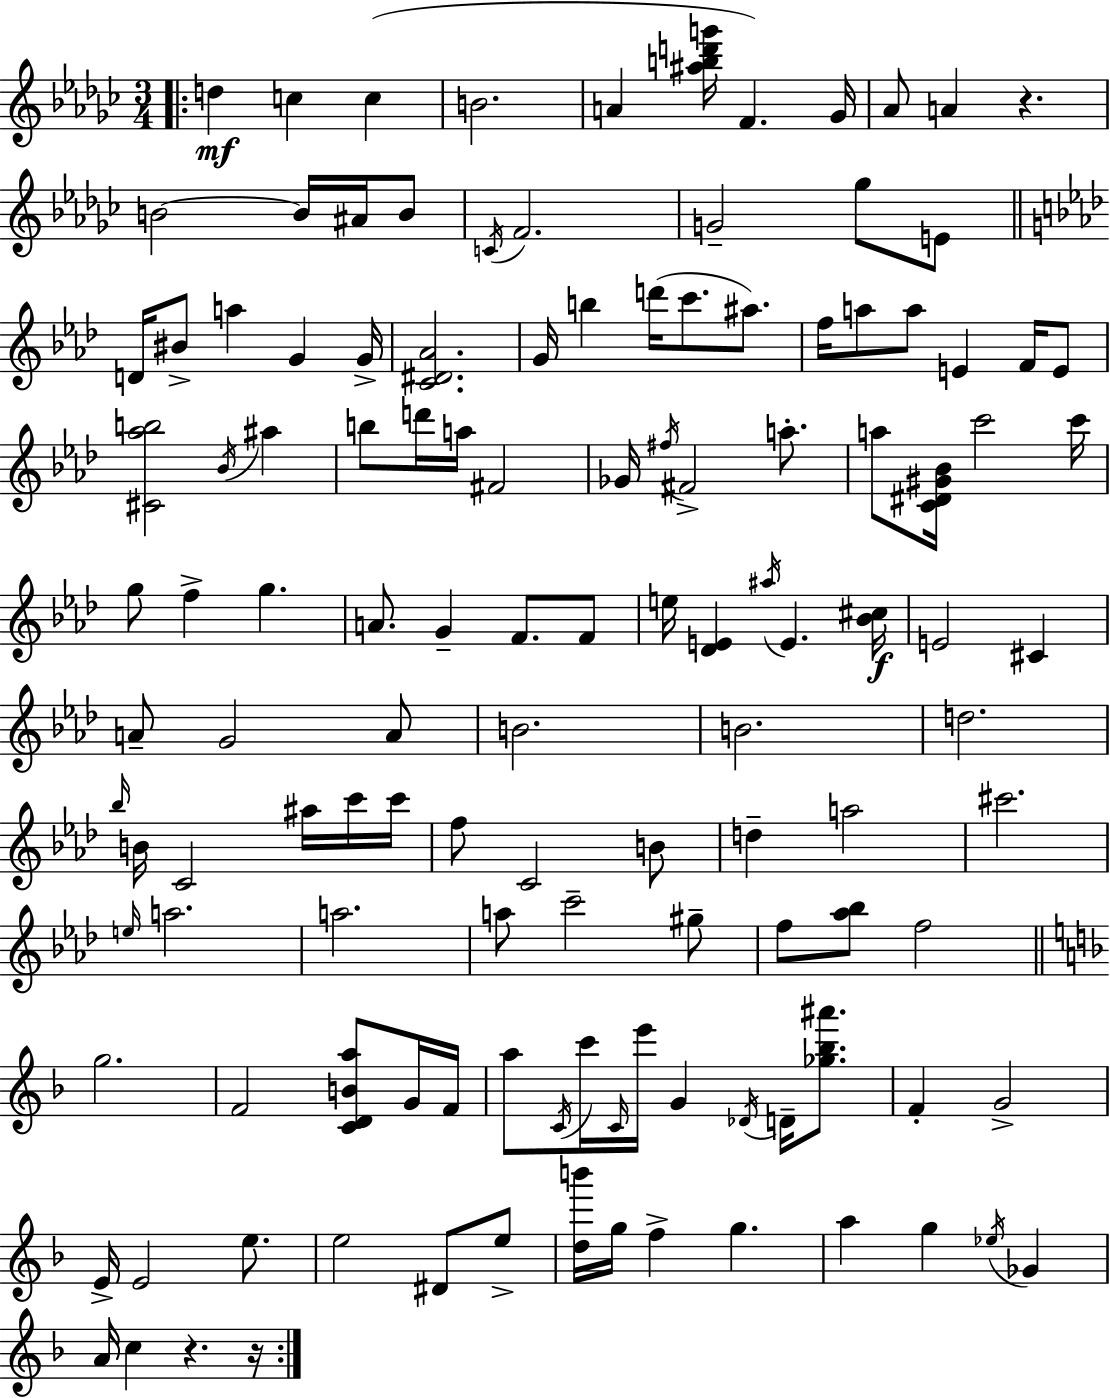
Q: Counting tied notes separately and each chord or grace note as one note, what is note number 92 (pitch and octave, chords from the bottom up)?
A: F5